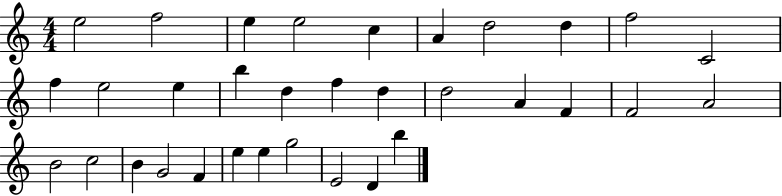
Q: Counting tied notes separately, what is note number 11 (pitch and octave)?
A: F5